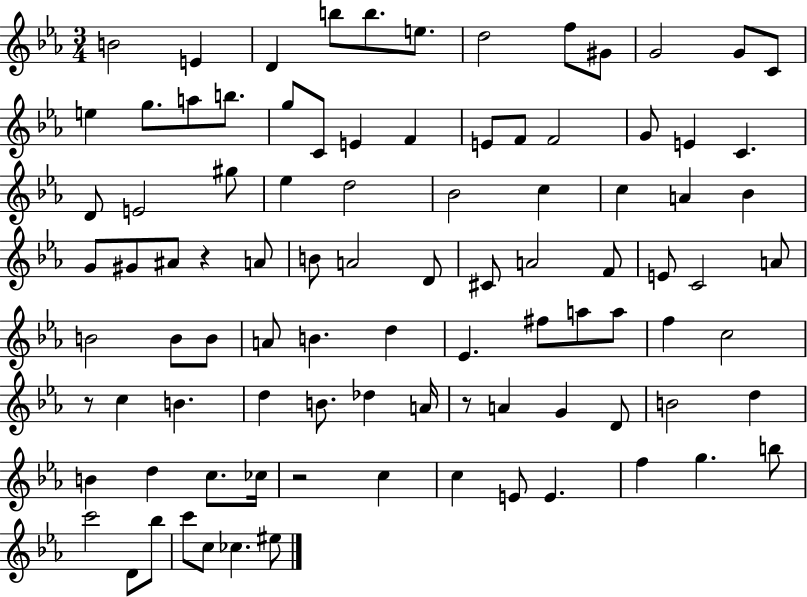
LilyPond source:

{
  \clef treble
  \numericTimeSignature
  \time 3/4
  \key ees \major
  b'2 e'4 | d'4 b''8 b''8. e''8. | d''2 f''8 gis'8 | g'2 g'8 c'8 | \break e''4 g''8. a''8 b''8. | g''8 c'8 e'4 f'4 | e'8 f'8 f'2 | g'8 e'4 c'4. | \break d'8 e'2 gis''8 | ees''4 d''2 | bes'2 c''4 | c''4 a'4 bes'4 | \break g'8 gis'8 ais'8 r4 a'8 | b'8 a'2 d'8 | cis'8 a'2 f'8 | e'8 c'2 a'8 | \break b'2 b'8 b'8 | a'8 b'4. d''4 | ees'4. fis''8 a''8 a''8 | f''4 c''2 | \break r8 c''4 b'4. | d''4 b'8. des''4 a'16 | r8 a'4 g'4 d'8 | b'2 d''4 | \break b'4 d''4 c''8. ces''16 | r2 c''4 | c''4 e'8 e'4. | f''4 g''4. b''8 | \break c'''2 d'8 bes''8 | c'''8 c''8 ces''4. eis''8 | \bar "|."
}